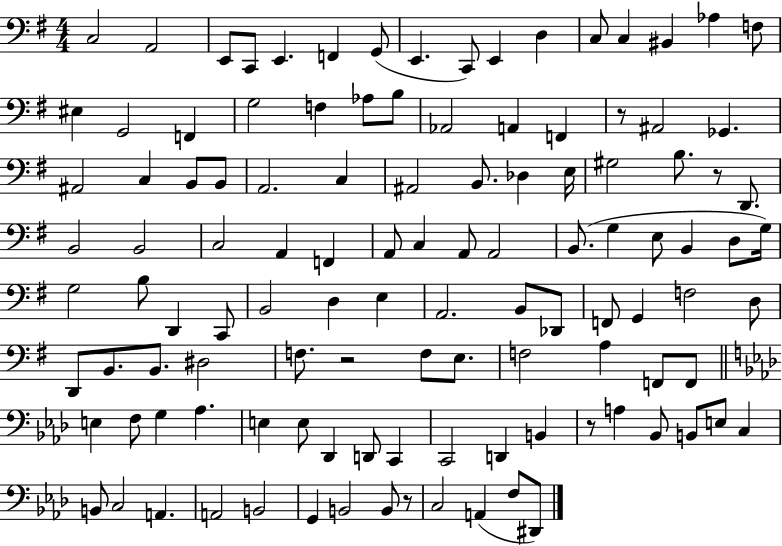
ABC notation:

X:1
T:
M:4/4
L:1/8
K:G clef=bass
C,4 A,,4 | E,, C,, E,,3 =F,,2 (G,, | E,,3 C,,) E,,2 D,2 | C, C,2 ^B,,2 _A,2 =F, |
^E,2 G,,4 =F,,2 | G,4 =F,2 _A, B, | _A,,4 =A,,2 =F,,2 | z ^A,,4 _G,,3 |
^A,,4 C,2 B,, B,, | A,,6 C,2 | ^A,,4 B,,3/2 _D,2 E,/2 | ^G,4 B,3/2 z D,,3/2 |
B,,4 B,,4 | C,4 A,,2 =F,,2 | A,, C,2 A,, A,,4 | (B,,3/2 G,2 E, B,,2 D, G,/2) |
G,4 B, D,,2 C,, | B,,4 D,2 E,2 | A,,6 B,, _D,, | =F,, G,,2 =F,4 D, |
D,, B,,3/2 B,,3/2 ^D,4 | =F,3/2 z4 =F, E,3/2 | =F,4 A,2 =F,, =F,, ||
K:Ab clef=bass
=E,2 F, G,2 A,3 | =E,2 =E, D,,2 =D,, C,,2 | C,,4 =D,,2 =B,,2 | z =A,2 B,, =B,, =E, C,2 |
=B,, C,4 =A,,3 | =A,,4 =B,,4 | G,,2 =B,,4 =B,, z | C,4 (=A,,2 F, ^D,,) |]